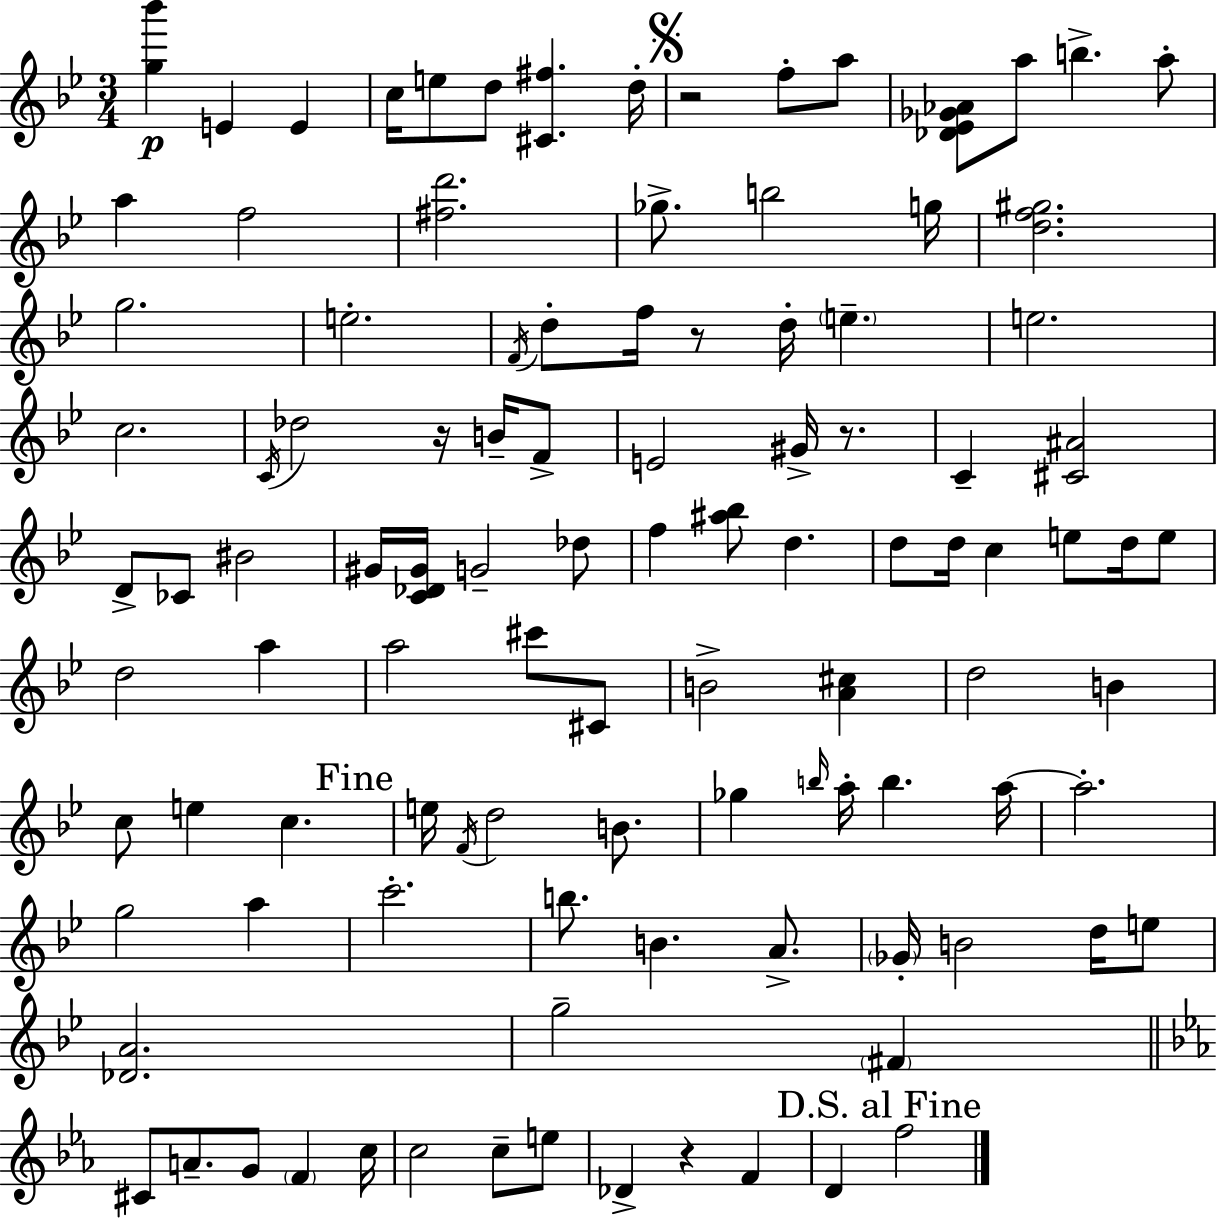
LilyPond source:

{
  \clef treble
  \numericTimeSignature
  \time 3/4
  \key g \minor
  <g'' bes'''>4\p e'4 e'4 | c''16 e''8 d''8 <cis' fis''>4. d''16-. | \mark \markup { \musicglyph "scripts.segno" } r2 f''8-. a''8 | <des' ees' ges' aes'>8 a''8 b''4.-> a''8-. | \break a''4 f''2 | <fis'' d'''>2. | ges''8.-> b''2 g''16 | <d'' f'' gis''>2. | \break g''2. | e''2.-. | \acciaccatura { f'16 } d''8-. f''16 r8 d''16-. \parenthesize e''4.-- | e''2. | \break c''2. | \acciaccatura { c'16 } des''2 r16 b'16-- f'8-> | e'2 gis'16-> r8. | c'4-- <cis' ais'>2 | \break d'8-> ces'8 bis'2 | gis'16 <c' des' gis'>16 g'2-- des''8 | f''4 <ais'' bes''>8 d''4. | d''8 d''16 c''4 e''8 d''16 e''8 | \break d''2 a''4 | a''2 cis'''8 cis'8 | b'2-> <a' cis''>4 | d''2 b'4 | \break c''8 e''4 c''4. | \once \override Score.RehearsalMark.break-visibility = #begin-of-line-invisible \once \override Score.RehearsalMark.self-alignment-X = #RIGHT \mark "Fine" e''16 \acciaccatura { f'16 } d''2 b'8. | ges''4 \grace { b''16 } a''16-. b''4. a''16~ | a''2.-. | \break g''2 a''4 | c'''2.-. | b''8. b'4. a'8.-> | \parenthesize ges'16-. b'2 d''16 e''8 | \break <des' a'>2. | g''2-- \parenthesize fis'4 | \bar "||" \break \key c \minor cis'8 a'8.-- g'8 \parenthesize f'4 c''16 | c''2 c''8-- e''8 | des'4-> r4 f'4 | d'4 f''2 | \break \once \override Score.RehearsalMark.break-visibility = #begin-of-line-invisible \once \override Score.RehearsalMark.self-alignment-X = #RIGHT \mark "D.S. al Fine" \bar "|."
}